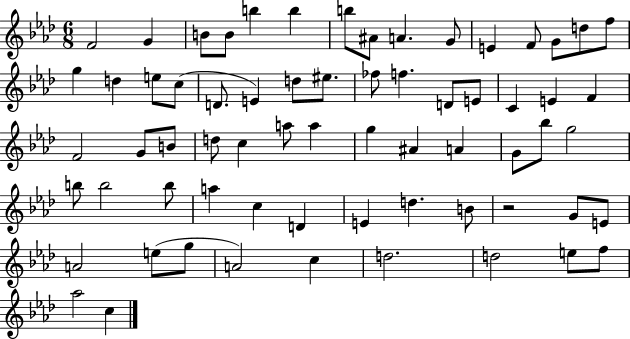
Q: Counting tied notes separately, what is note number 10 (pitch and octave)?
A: G4